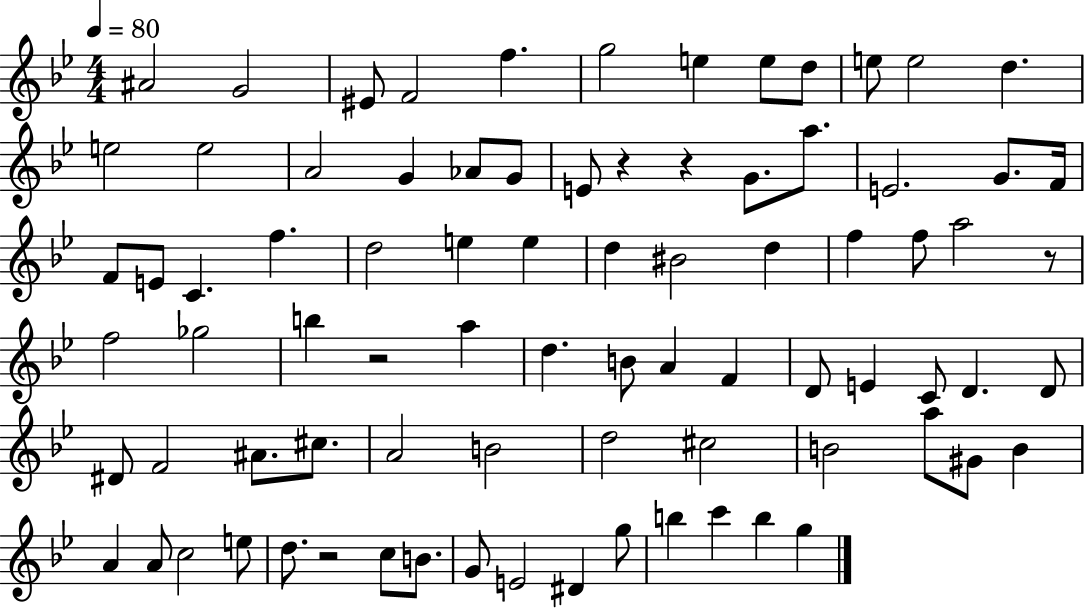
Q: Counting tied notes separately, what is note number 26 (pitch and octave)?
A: E4